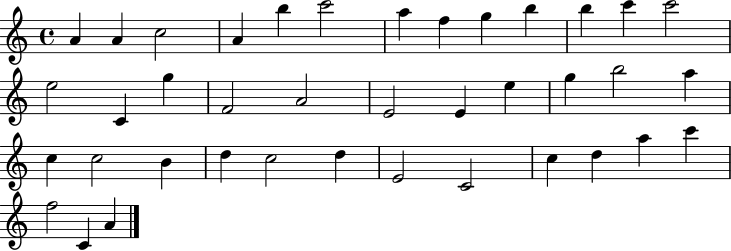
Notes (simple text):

A4/q A4/q C5/h A4/q B5/q C6/h A5/q F5/q G5/q B5/q B5/q C6/q C6/h E5/h C4/q G5/q F4/h A4/h E4/h E4/q E5/q G5/q B5/h A5/q C5/q C5/h B4/q D5/q C5/h D5/q E4/h C4/h C5/q D5/q A5/q C6/q F5/h C4/q A4/q